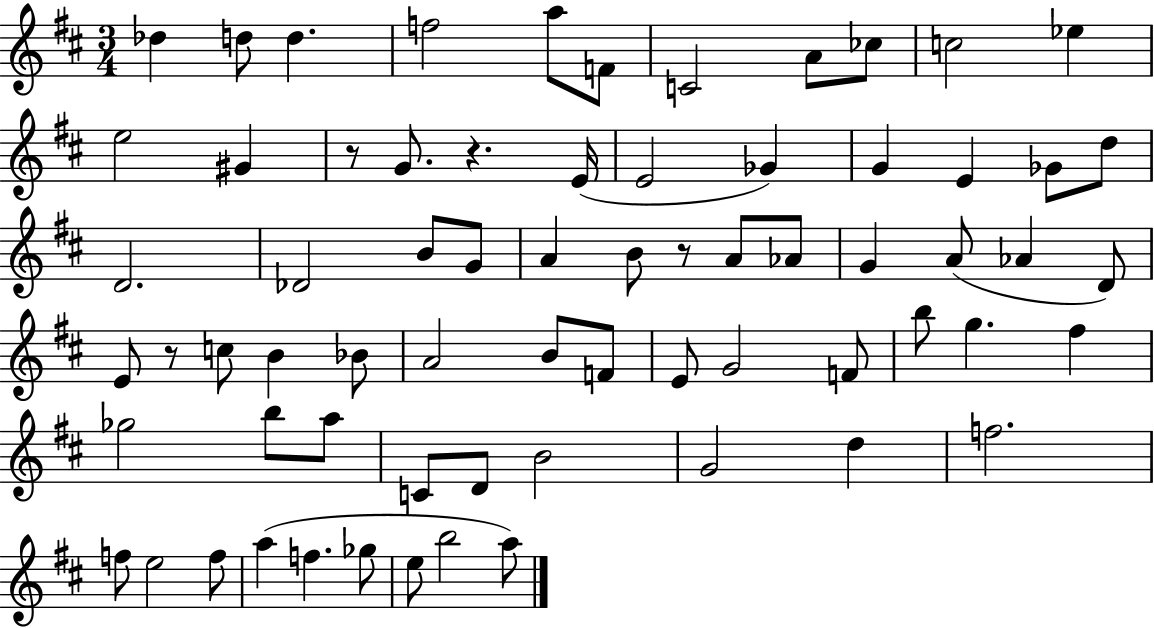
Db5/q D5/e D5/q. F5/h A5/e F4/e C4/h A4/e Cb5/e C5/h Eb5/q E5/h G#4/q R/e G4/e. R/q. E4/s E4/h Gb4/q G4/q E4/q Gb4/e D5/e D4/h. Db4/h B4/e G4/e A4/q B4/e R/e A4/e Ab4/e G4/q A4/e Ab4/q D4/e E4/e R/e C5/e B4/q Bb4/e A4/h B4/e F4/e E4/e G4/h F4/e B5/e G5/q. F#5/q Gb5/h B5/e A5/e C4/e D4/e B4/h G4/h D5/q F5/h. F5/e E5/h F5/e A5/q F5/q. Gb5/e E5/e B5/h A5/e